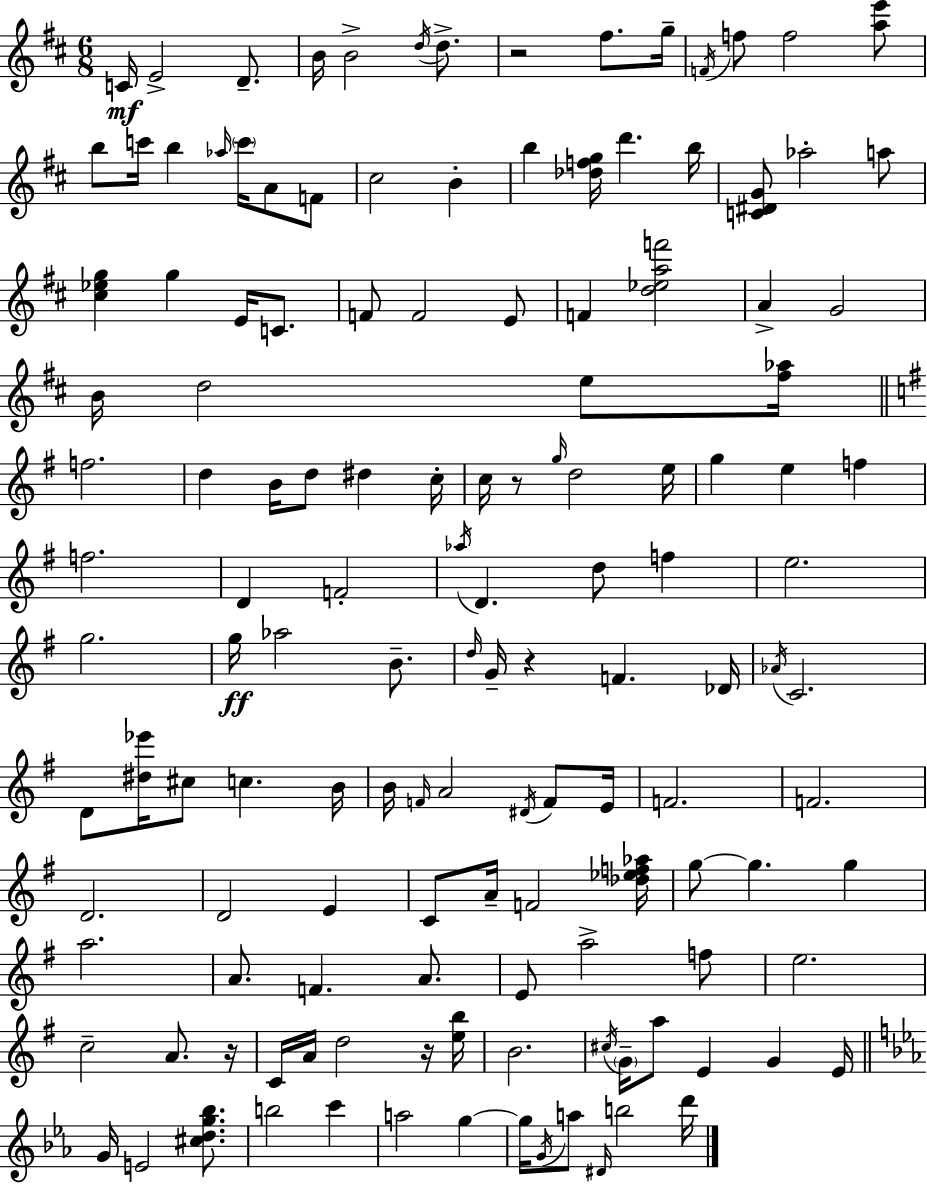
{
  \clef treble
  \numericTimeSignature
  \time 6/8
  \key d \major
  c'16\mf e'2-> d'8.-- | b'16 b'2-> \acciaccatura { d''16 } d''8.-> | r2 fis''8. g''16-- | \acciaccatura { f'16 } f''8 f''2 <a'' e'''>8 | \break b''8 c'''16 b''4 \grace { aes''16 } \parenthesize c'''16 a'8 f'8 | cis''2 b'4-. | b''4 <des'' f'' g''>16 d'''4. b''16 | <c' dis' g'>8 aes''2-. a''8 | \break <cis'' ees'' g''>4 g''4 e'16 c'8. | f'8 f'2 e'8 | f'4 <d'' ees'' a'' f'''>2 | a'4-> g'2 | \break b'16 d''2 e''8 <fis'' aes''>16 | \bar "||" \break \key g \major f''2. | d''4 b'16 d''8 dis''4 c''16-. | c''16 r8 \grace { g''16 } d''2 e''16 | g''4 e''4 f''4 | \break f''2. | d'4 f'2-. | \acciaccatura { aes''16 } d'4. d''8 f''4 | e''2. | \break g''2. | g''16\ff aes''2 b'8.-- | \grace { d''16 } g'16-- r4 f'4. des'16 | \acciaccatura { aes'16 } c'2. | \break d'8 <dis'' ees'''>16 cis''8 c''4. b'16 | b'16 \grace { f'16 } a'2 \acciaccatura { dis'16 } f'8 e'16 | f'2. | f'2. | \break d'2. | d'2 e'4 | c'8 a'16-- f'2 <des'' ees'' f'' aes''>16 | g''8~ g''4. g''4 | \break a''2. | a'8. f'4. a'8. | e'8 a''2-> f''8 | e''2. | \break c''2-- a'8. r16 | c'16 a'16 d''2 r16 <e'' b''>16 | b'2. | \acciaccatura { cis''16 } \parenthesize g'16-- a''8 e'4 g'4 e'16 | \break \bar "||" \break \key ees \major g'16 e'2 <cis'' d'' g'' bes''>8. | b''2 c'''4 | a''2 g''4~ | g''16 \acciaccatura { g'16 } a''8 \grace { dis'16 } b''2 d'''16 | \break \bar "|."
}